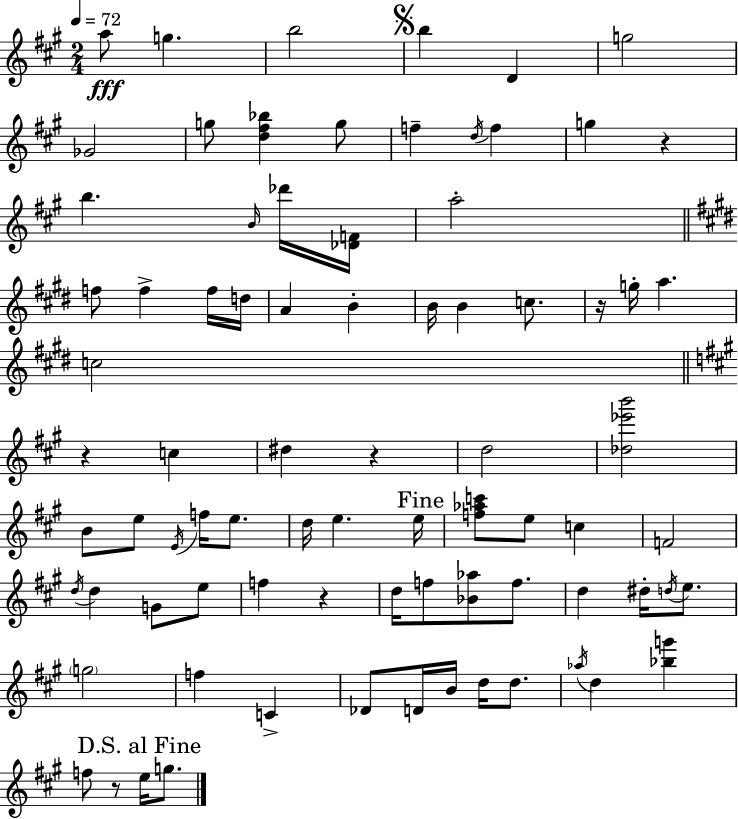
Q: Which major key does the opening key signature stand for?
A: A major